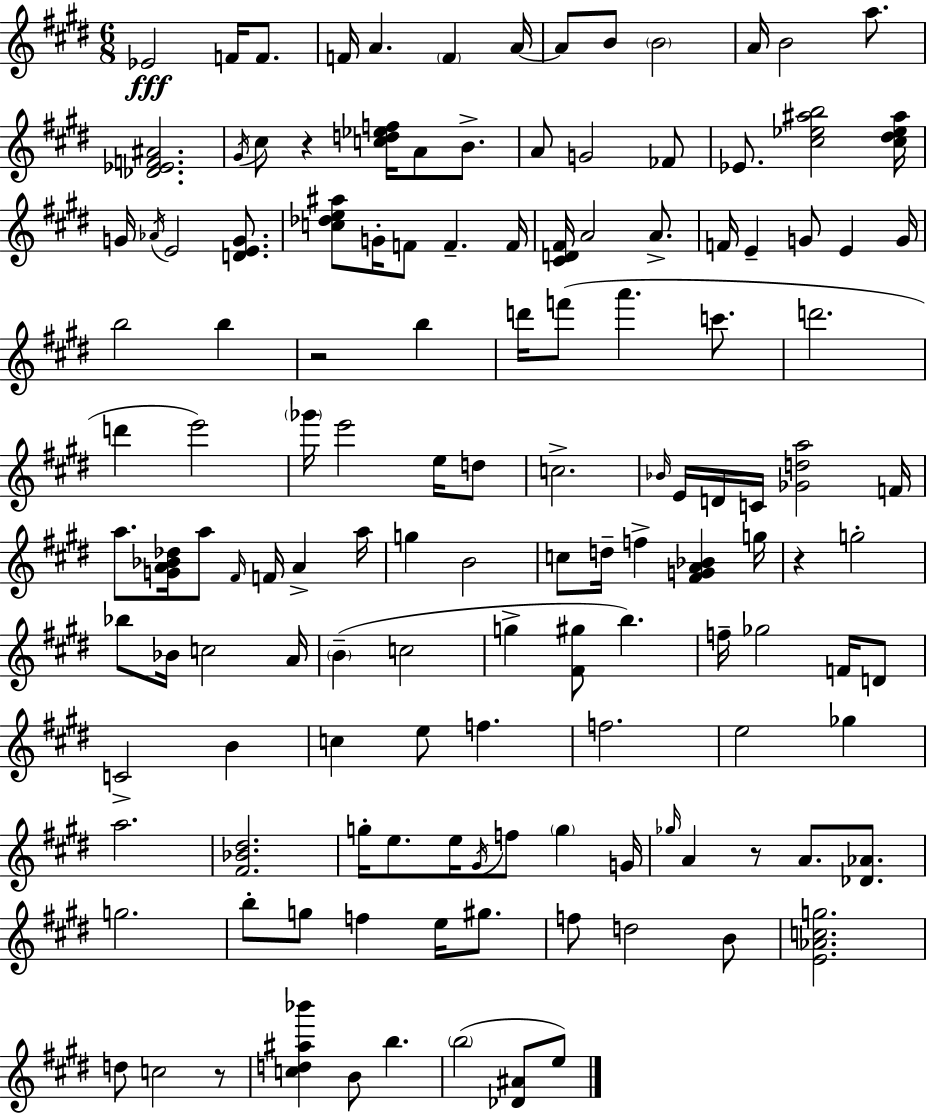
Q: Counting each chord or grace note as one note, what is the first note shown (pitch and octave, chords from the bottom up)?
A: Eb4